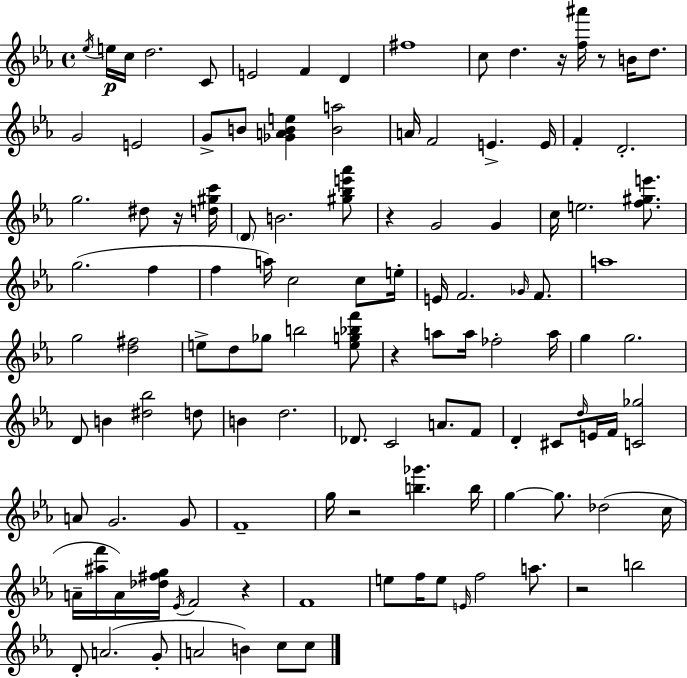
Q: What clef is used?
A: treble